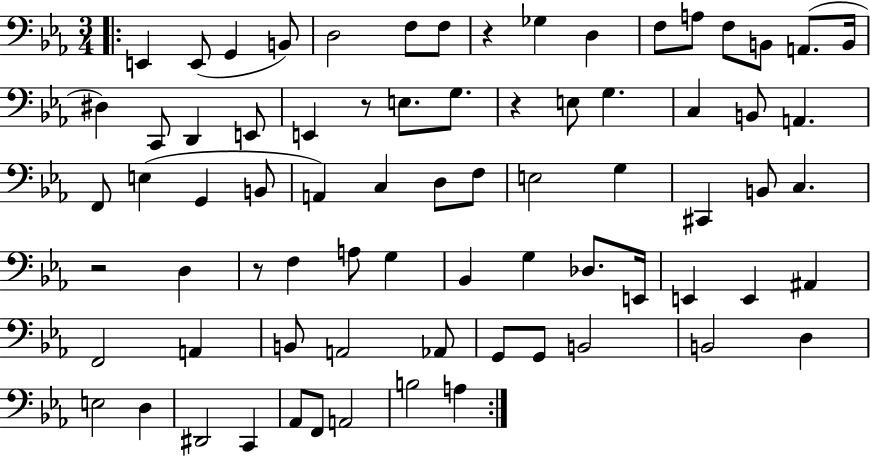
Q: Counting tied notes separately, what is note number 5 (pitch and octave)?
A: D3